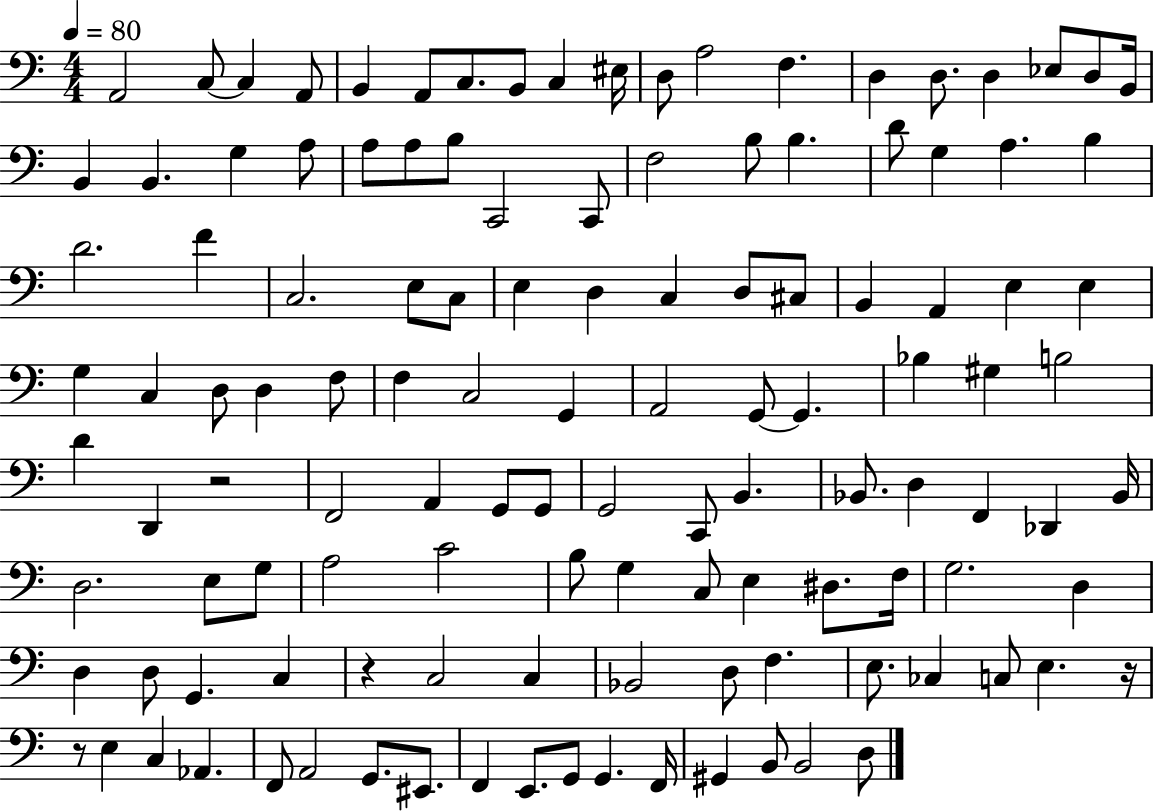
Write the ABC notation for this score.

X:1
T:
M:4/4
L:1/8
Q:1/4=80
K:C clef=bass
A,,4 C,- C,2 A,, | B,,2 A,, C,3/2 B,, C,2 ^E,/2 | D, A,4 F,3 | D,2 D,3/2 D,2 _E, D, B,,/2 |
B,,2 B,,3 G,2 A, | A, A, B, C,,4 C,, | F,4 B, B,3 | D G,2 A,3 B,2 |
D6 F2 | C,6 E, C, | E,2 D,2 C,2 D, ^C, | B,,2 A,,2 E,2 E,2 |
G,2 C,2 D, D,2 F, | F,2 C,4 G,,2 | A,,4 G,,- G,,3 | _B,2 ^G,2 =B,4 |
D2 D,,2 z4 | F,,4 A,,2 G,, G,, | G,,4 C,, B,,3 | _B,,3/2 D,2 F,,2 _D,,2 _B,,/2 |
D,6 E, G, | A,4 C4 | B, G,2 C, E,2 ^D,3/2 F,/2 | G,6 D,2 |
D,2 D, G,,3 C,2 | z2 C,4 C,2 | _B,,4 D, F,3 | E,3/2 _C,2 =C, E,3 z/2 |
z E,2 C,2 _A,,3 | F,, A,,4 G,,3/2 ^E,,3/2 | F,,2 E,,3/2 G,, G,,3 F,,/2 | ^G,,2 B,, B,,4 D, |]